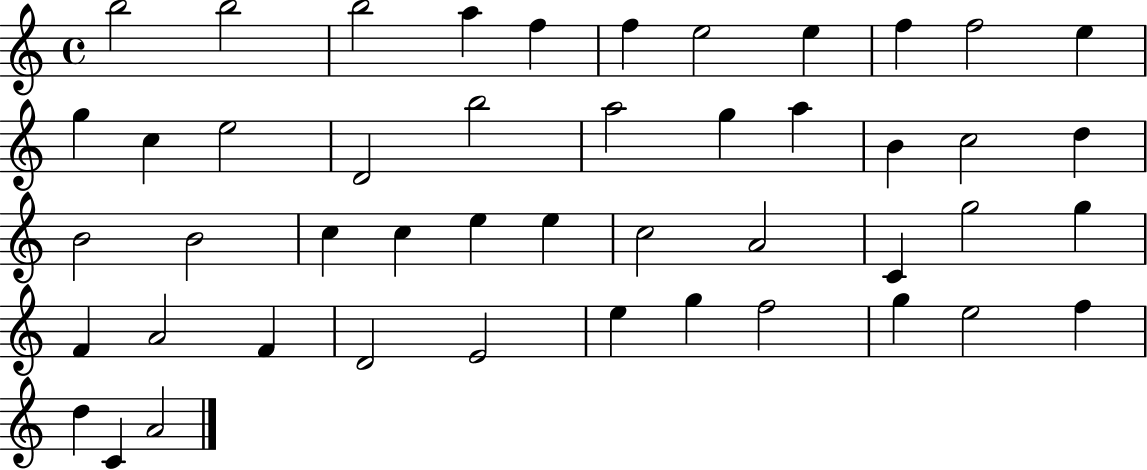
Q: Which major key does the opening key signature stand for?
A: C major